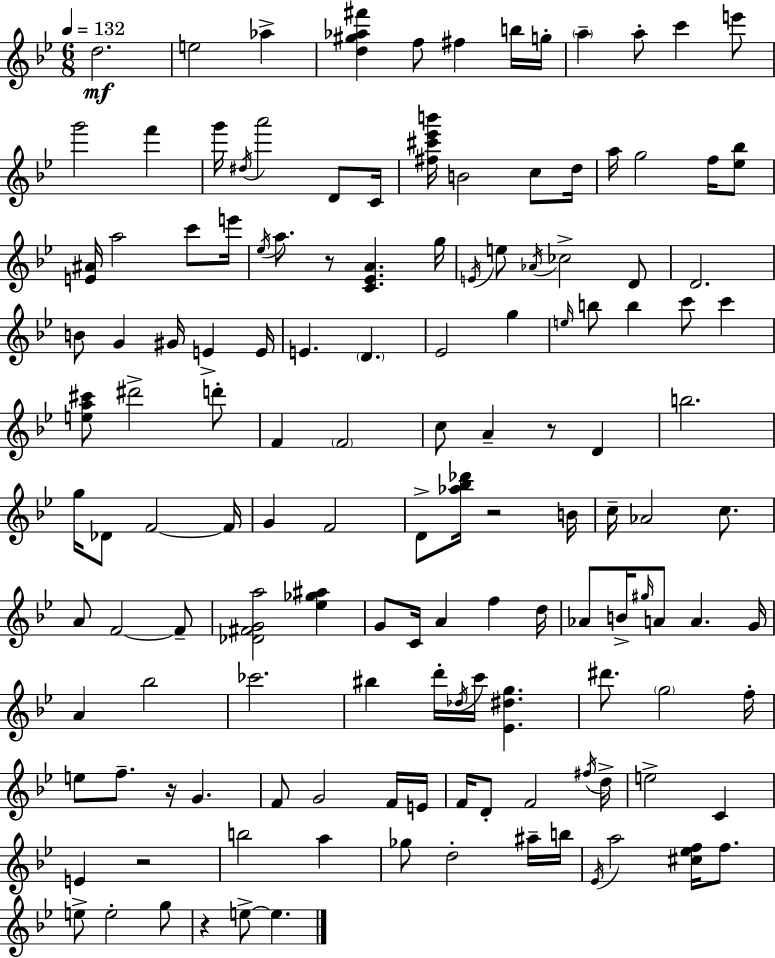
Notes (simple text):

D5/h. E5/h Ab5/q [D5,G#5,Ab5,F#6]/q F5/e F#5/q B5/s G5/s A5/q A5/e C6/q E6/e G6/h F6/q G6/s {D#5/s} A6/h D4/e C4/s [F#5,C#6,Eb6,B6]/s B4/h C5/e D5/s A5/s G5/h F5/s [Eb5,Bb5]/e [E4,A#4]/s A5/h C6/e E6/s {Eb5/s} A5/e. R/e [C4,Eb4,A4]/q. G5/s {E4/s} E5/e {Ab4/s} Cb5/h D4/e D4/h. B4/e G4/q G#4/s E4/q E4/s E4/q. D4/q. Eb4/h G5/q {E5/s} B5/e B5/q C6/e C6/q [E5,A5,C#6]/e D#6/h D6/e F4/q F4/h C5/e A4/q R/e D4/q B5/h. G5/s Db4/e F4/h F4/s G4/q F4/h D4/e [Ab5,Bb5,Db6]/s R/h B4/s C5/s Ab4/h C5/e. A4/e F4/h F4/e [Db4,F#4,G4,A5]/h [Eb5,Gb5,A#5]/q G4/e C4/s A4/q F5/q D5/s Ab4/e B4/s {G#5/s} A4/e A4/q. G4/s A4/q Bb5/h Cb6/h. B#5/q D6/s {Db5/s} C6/s [Eb4,D#5,G5]/q. D#6/e. G5/h F5/s E5/e F5/e. R/s G4/q. F4/e G4/h F4/s E4/s F4/s D4/e F4/h {F#5/s} D5/s E5/h C4/q E4/q R/h B5/h A5/q Gb5/e D5/h A#5/s B5/s {Eb4/s} A5/h [C#5,Eb5,F5]/s F5/e. E5/e E5/h G5/e R/q E5/e E5/q.